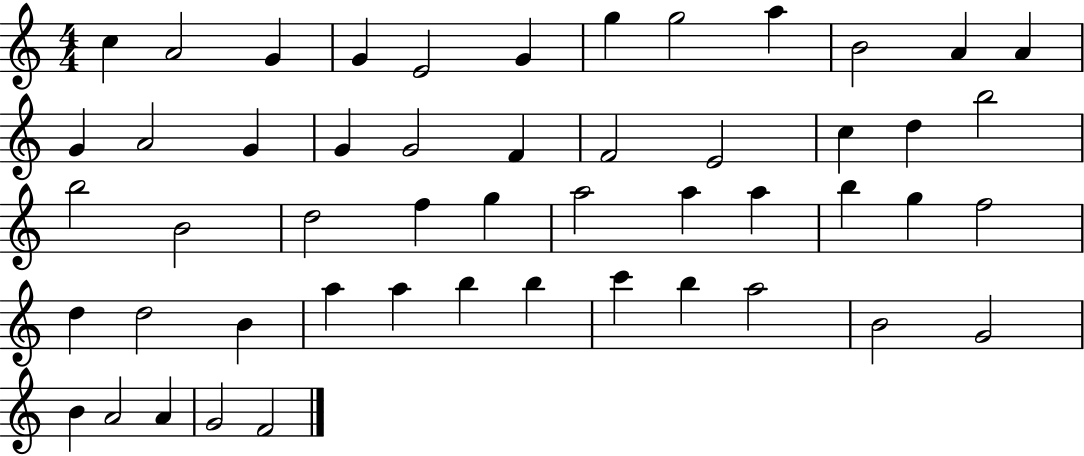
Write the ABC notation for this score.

X:1
T:
M:4/4
L:1/8
K:C
c2 A4 G2 | G2 E4 G2 | g2 g4 a2 | B4 A2 A2 |
G2 A4 G2 | G2 G4 F2 | F4 E4 | c2 d2 b4 |
b4 B4 | d4 f2 g2 | a4 a2 a2 | b2 g2 f4 |
d2 d4 B2 | a2 a2 b2 b2 | c'2 b2 a4 | B4 G4 |
B2 A4 A2 | G4 F4 |]